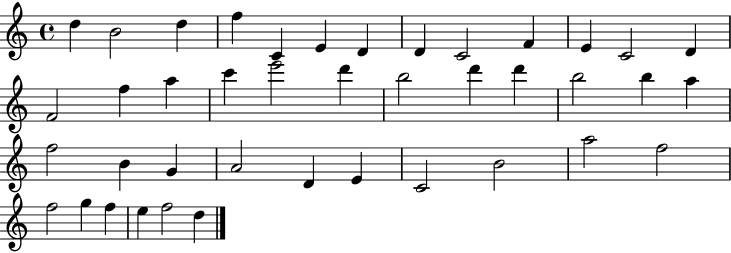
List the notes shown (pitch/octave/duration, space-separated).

D5/q B4/h D5/q F5/q C4/q E4/q D4/q D4/q C4/h F4/q E4/q C4/h D4/q F4/h F5/q A5/q C6/q E6/h D6/q B5/h D6/q D6/q B5/h B5/q A5/q F5/h B4/q G4/q A4/h D4/q E4/q C4/h B4/h A5/h F5/h F5/h G5/q F5/q E5/q F5/h D5/q